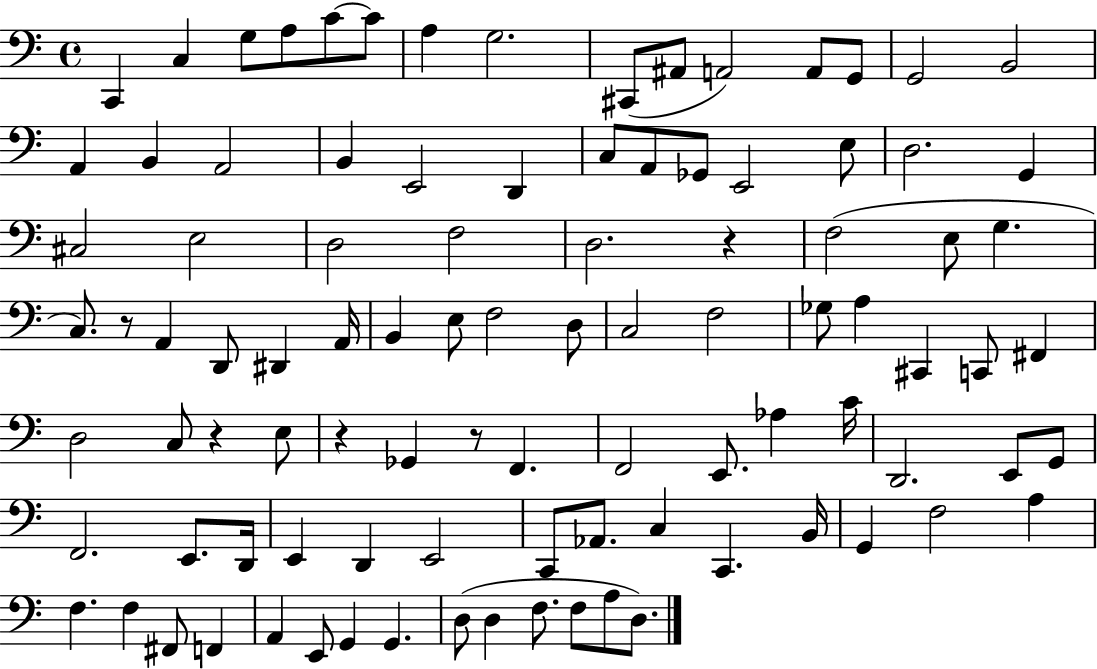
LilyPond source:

{
  \clef bass
  \time 4/4
  \defaultTimeSignature
  \key c \major
  c,4 c4 g8 a8 c'8~ c'8 | a4 g2. | cis,8( ais,8 a,2) a,8 g,8 | g,2 b,2 | \break a,4 b,4 a,2 | b,4 e,2 d,4 | c8 a,8 ges,8 e,2 e8 | d2. g,4 | \break cis2 e2 | d2 f2 | d2. r4 | f2( e8 g4. | \break c8.) r8 a,4 d,8 dis,4 a,16 | b,4 e8 f2 d8 | c2 f2 | ges8 a4 cis,4 c,8 fis,4 | \break d2 c8 r4 e8 | r4 ges,4 r8 f,4. | f,2 e,8. aes4 c'16 | d,2. e,8 g,8 | \break f,2. e,8. d,16 | e,4 d,4 e,2 | c,8 aes,8. c4 c,4. b,16 | g,4 f2 a4 | \break f4. f4 fis,8 f,4 | a,4 e,8 g,4 g,4. | d8( d4 f8. f8 a8 d8.) | \bar "|."
}